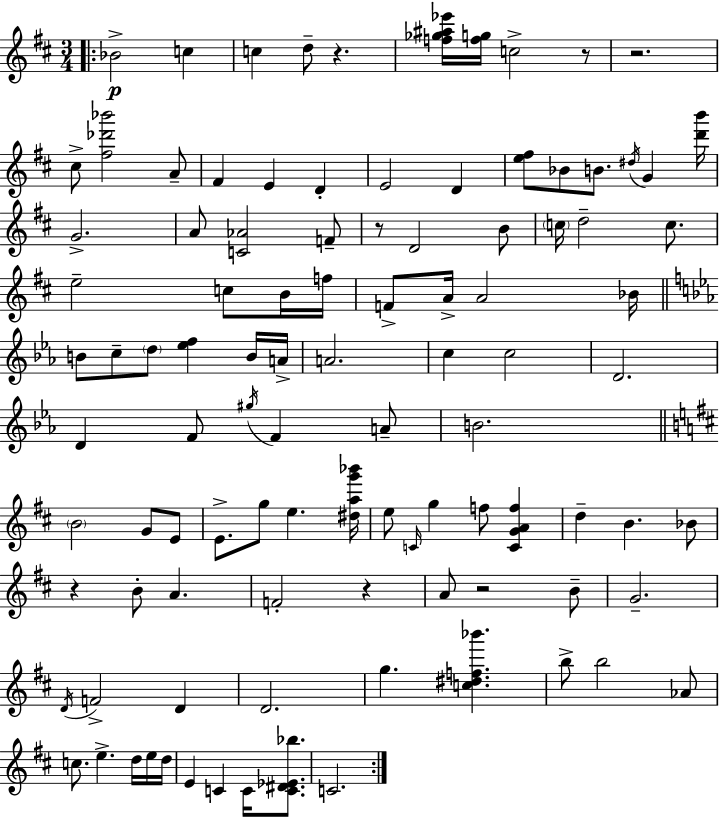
{
  \clef treble
  \numericTimeSignature
  \time 3/4
  \key d \major
  \repeat volta 2 { \bar ".|:" bes'2->\p c''4 | c''4 d''8-- r4. | <f'' ges'' ais'' ees'''>16 <f'' g''>16 c''2-> r8 | r2. | \break cis''8-> <fis'' des''' bes'''>2 a'8-- | fis'4 e'4 d'4-. | e'2 d'4 | <e'' fis''>8 bes'8 b'8. \acciaccatura { dis''16 } g'4 <d''' b'''>16 | \break g'2.-> | a'8 <c' aes'>2 f'8-- | r8 d'2 b'8 | \parenthesize c''16 d''2-- c''8. | \break e''2-- c''8 b'16 f''16 | f'8-> a'16-> a'2 bes'16 | \bar "||" \break \key c \minor b'8 c''8-- \parenthesize d''8 <ees'' f''>4 b'16 a'16-> | a'2. | c''4 c''2 | d'2. | \break d'4 f'8 \acciaccatura { gis''16 } f'4 a'8-- | b'2. | \bar "||" \break \key d \major \parenthesize b'2 g'8 e'8 | e'8.-> g''8 e''4. <dis'' a'' g''' bes'''>16 | e''8 \grace { c'16 } g''4 f''8 <c' g' a' f''>4 | d''4-- b'4. bes'8 | \break r4 b'8-. a'4. | f'2-. r4 | a'8 r2 b'8-- | g'2.-- | \break \acciaccatura { d'16 } f'2-> d'4 | d'2. | g''4. <c'' dis'' f'' bes'''>4. | b''8-> b''2 aes'8 | \break c''8. e''4.-> d''16 e''16 d''16 | e'4 c'4 c'16 <c' dis' ees' bes''>8. | c'2. | }
}